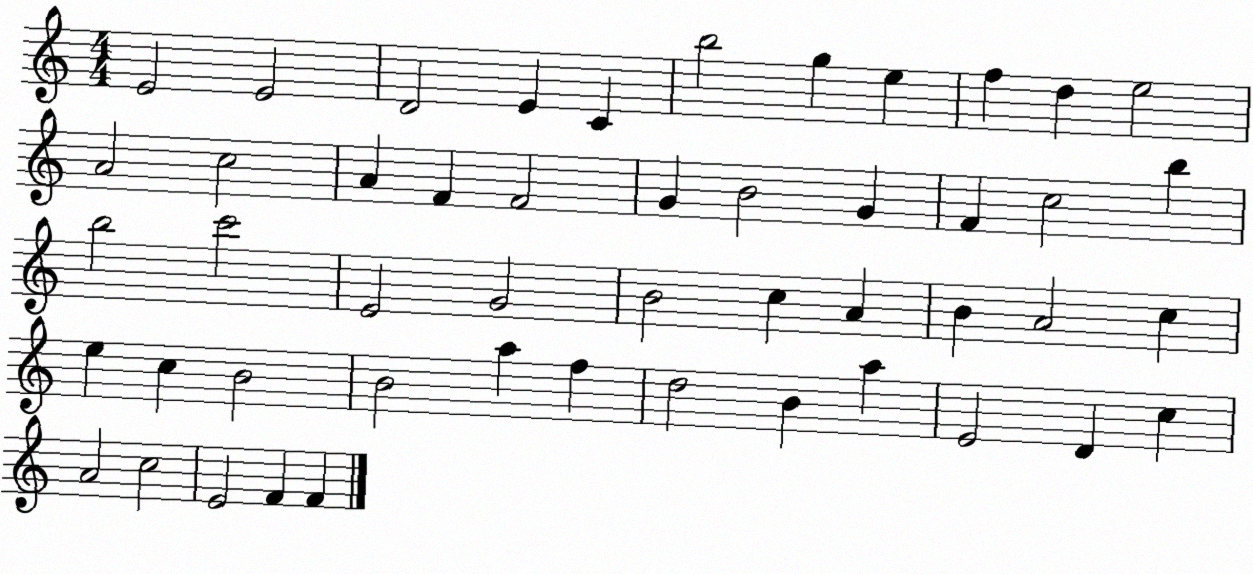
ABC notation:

X:1
T:
M:4/4
L:1/8
K:C
E4 E4 | D4 E2 C2 | b4 g2 e2 | f2 d2 e4 |
A4 c4 | A2 F2 F4 | G2 B4 G2 | F2 c4 b2 |
b4 c'4 | E4 G4 | B4 c2 A2 | B2 A4 c2 |
e2 c2 B4 | B4 a2 f2 | d4 B2 a2 | E4 D2 c2 |
A4 c4 | E4 F2 F2 |]